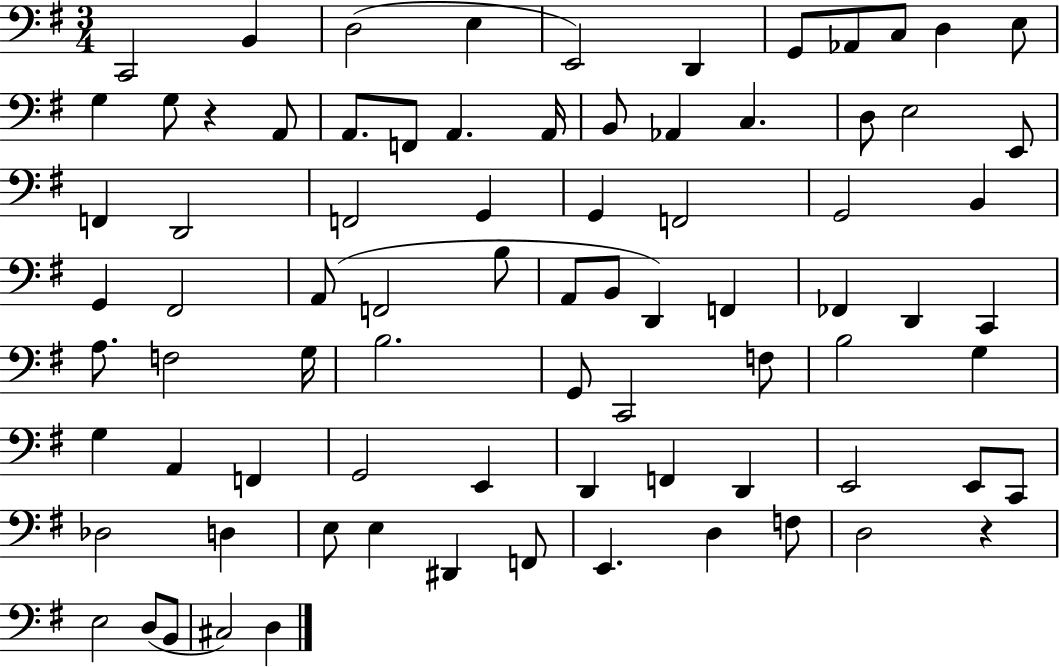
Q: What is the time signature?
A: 3/4